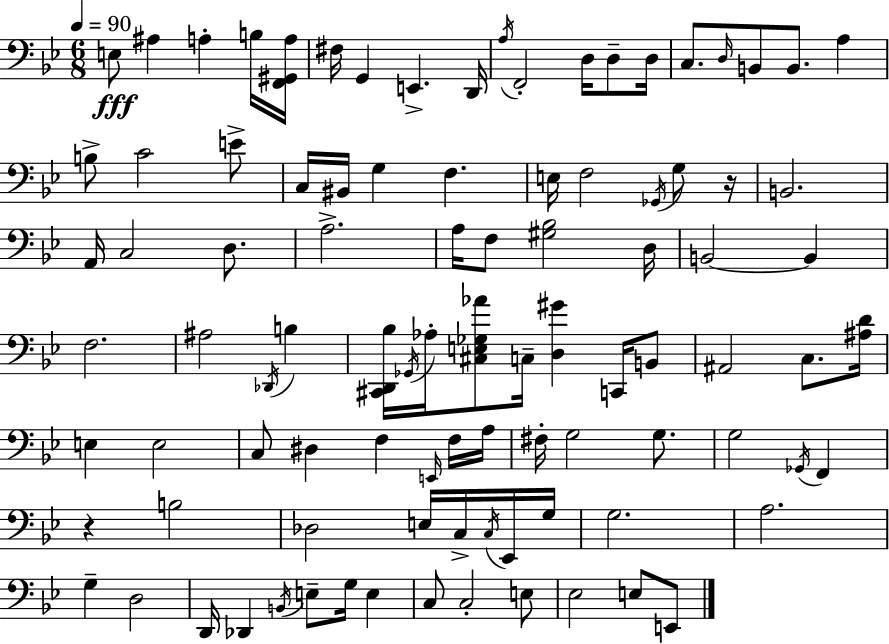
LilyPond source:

{
  \clef bass
  \numericTimeSignature
  \time 6/8
  \key bes \major
  \tempo 4 = 90
  e8\fff ais4 a4-. b16 <f, gis, a>16 | fis16 g,4 e,4.-> d,16 | \acciaccatura { a16 } f,2-. d16 d8-- d16 | c8. \grace { d16 } b,8 b,8. a4 | \break b8-> c'2 e'8-> | c16 bis,16 g4 f4. | e16 f2 \acciaccatura { ges,16 } g8 r16 | b,2. | \break a,16 c2 d8. | a2.-> | a16 f8 <gis bes>2 d16 | b,2~ b,4 | \break f2. | ais2 \acciaccatura { des,16 } b4 | <cis, d, bes>16 \acciaccatura { ges,16 } aes16-. <cis e ges aes'>8 c16-- <d gis'>4 c,16 b,8 | ais,2 c8. <ais d'>16 | \break e4 e2 | c8 dis4 f4 \grace { e,16 } f16 a16 | fis16-. g2 g8. | g2 \acciaccatura { ges,16 } f,4 | \break r4 b2 | des2 e16 c16-> \acciaccatura { c16 } ees,16 g16 | g2. | a2. | \break g4-- d2 | d,16 des,4 \acciaccatura { b,16 } e8-- g16 e4 | c8 c2-. e8 | ees2 e8 e,8 | \break \bar "|."
}